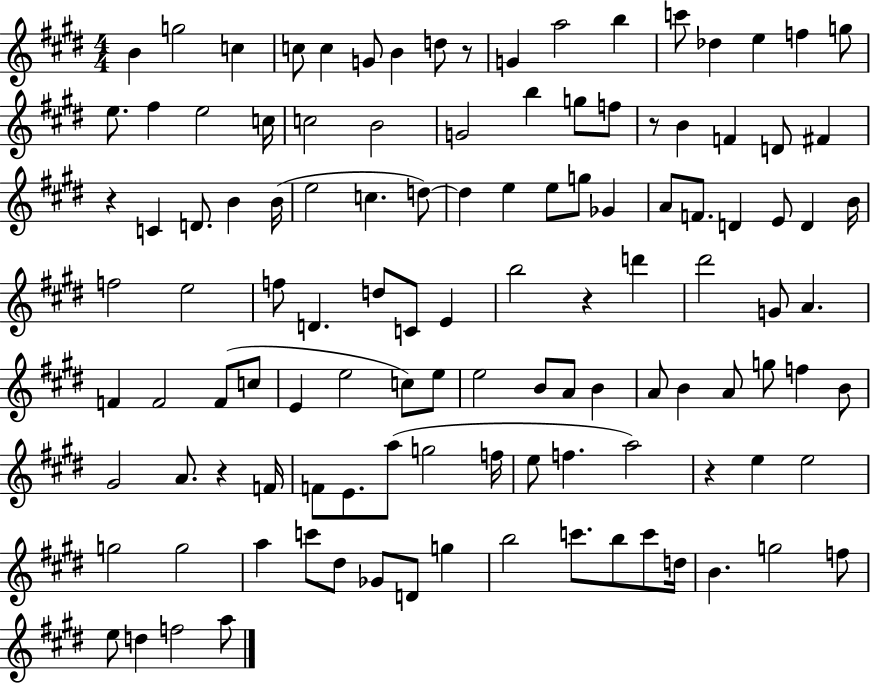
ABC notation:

X:1
T:
M:4/4
L:1/8
K:E
B2 =g4 =c2 | =c =c2 =G B2 =d z | =G2 a4 b2 | =c' _d2 e2 =f2 =g |
e3/2 f2 e4 =c/2 | =c4 B4 | =G4 b2 =g =f | z B2 =F2 =D ^F2 |
z2 =C2 =D3/2 B2 (B/2 | e4 =c3 =d-) | =d2 e2 e =g _G2 | A =F3/2 =D2 E =D2 B/2 |
=f4 e4 | =f =D3 =d =C E2 | b4 z2 =d'2 | d'4 =G A3 |
=F2 =F4 (=F =c | E2 e4 =c) e | e4 B A B2 | A B2 A =g =f2 B |
G4 A3/2 z2 =F/2 | =F E3/2 (a =g4 =f/2 | e =f3 a4) | z2 e2 e4 |
=g4 =g4 | a2 =c' d _G =D =g2 | b4 =c'3/2 b =c' =d/2 | B3 =g4 =f |
e =d2 =f4 a |]